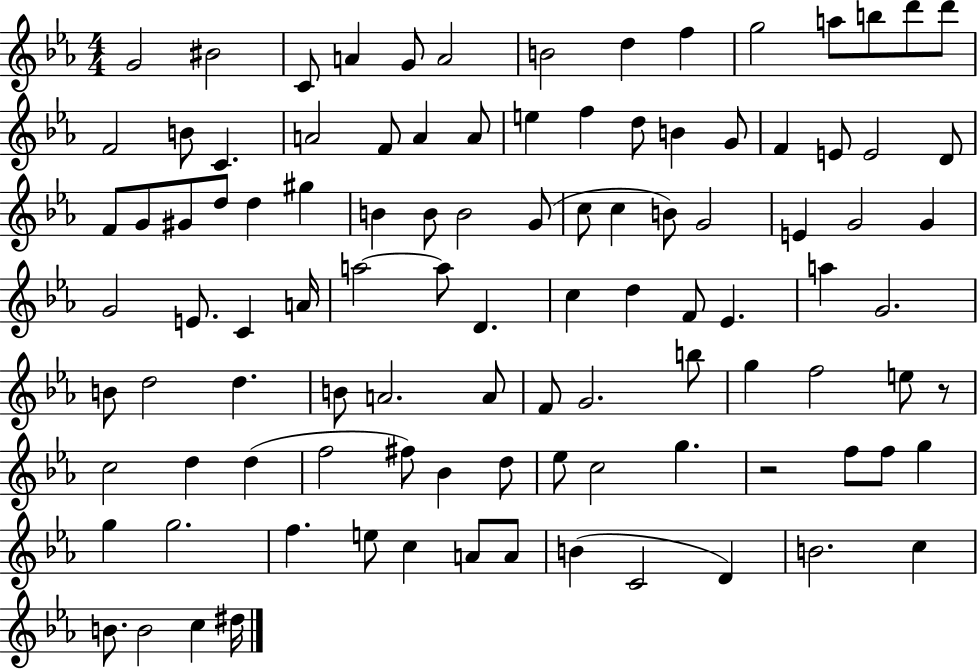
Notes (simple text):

G4/h B#4/h C4/e A4/q G4/e A4/h B4/h D5/q F5/q G5/h A5/e B5/e D6/e D6/e F4/h B4/e C4/q. A4/h F4/e A4/q A4/e E5/q F5/q D5/e B4/q G4/e F4/q E4/e E4/h D4/e F4/e G4/e G#4/e D5/e D5/q G#5/q B4/q B4/e B4/h G4/e C5/e C5/q B4/e G4/h E4/q G4/h G4/q G4/h E4/e. C4/q A4/s A5/h A5/e D4/q. C5/q D5/q F4/e Eb4/q. A5/q G4/h. B4/e D5/h D5/q. B4/e A4/h. A4/e F4/e G4/h. B5/e G5/q F5/h E5/e R/e C5/h D5/q D5/q F5/h F#5/e Bb4/q D5/e Eb5/e C5/h G5/q. R/h F5/e F5/e G5/q G5/q G5/h. F5/q. E5/e C5/q A4/e A4/e B4/q C4/h D4/q B4/h. C5/q B4/e. B4/h C5/q D#5/s